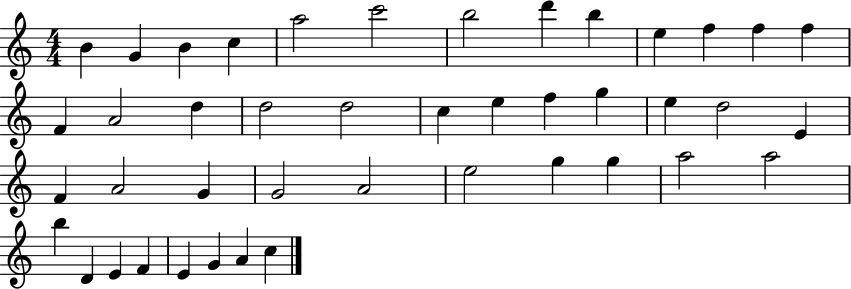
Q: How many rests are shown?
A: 0